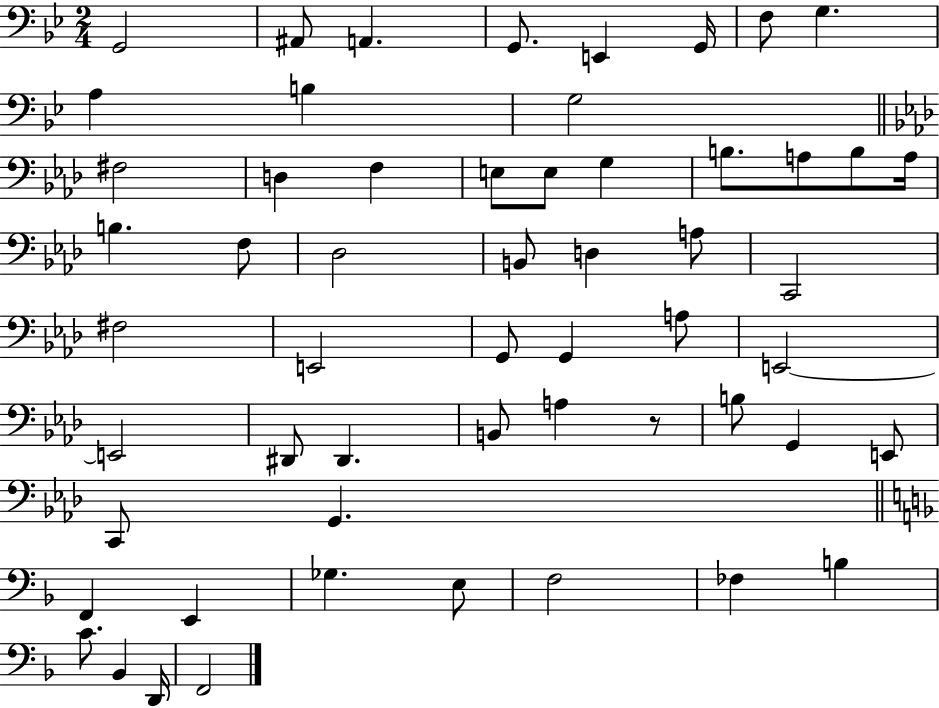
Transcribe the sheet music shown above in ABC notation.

X:1
T:
M:2/4
L:1/8
K:Bb clef=bass
G,,4 | ^A,, =A,,3 | G,,3/2 =E,,2 G,,/2 | F, G,3 |
A,2 =B,2 | G,4 ||
K:Fm clef=bass
^F,4 | =D,2 F,2 | =E, =E, G,2 | =B,3/2 =A, =B, =A,/2 |
=B,3 F, | D,4 | =B,, =D,2 =A, | C,,4 |
^F,4 | =E,,4 | G,, G,,2 =A, | =E,,4- |
=E,,4 | ^D,, ^D,,3 | =B,, =A,2 z | =B, G,,2 =E,, |
C,, G,,3 ||
K:F clef=bass
F,,2 E,,2 | _G,3 E, | F,4 | _F,2 =B,2 |
C3/2 B,,2 D,,/2 | F,,4 |]